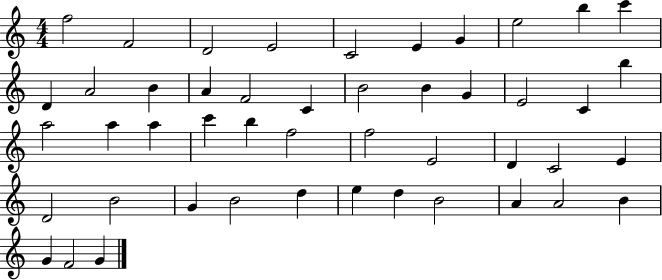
F5/h F4/h D4/h E4/h C4/h E4/q G4/q E5/h B5/q C6/q D4/q A4/h B4/q A4/q F4/h C4/q B4/h B4/q G4/q E4/h C4/q B5/q A5/h A5/q A5/q C6/q B5/q F5/h F5/h E4/h D4/q C4/h E4/q D4/h B4/h G4/q B4/h D5/q E5/q D5/q B4/h A4/q A4/h B4/q G4/q F4/h G4/q